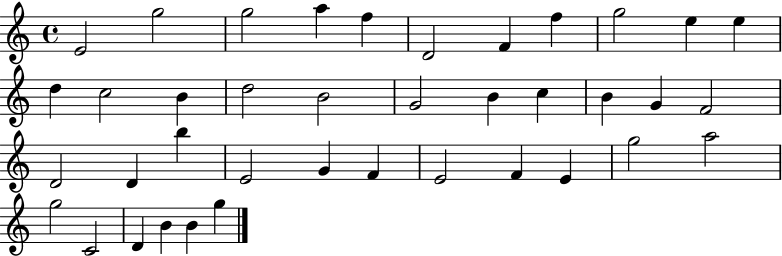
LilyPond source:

{
  \clef treble
  \time 4/4
  \defaultTimeSignature
  \key c \major
  e'2 g''2 | g''2 a''4 f''4 | d'2 f'4 f''4 | g''2 e''4 e''4 | \break d''4 c''2 b'4 | d''2 b'2 | g'2 b'4 c''4 | b'4 g'4 f'2 | \break d'2 d'4 b''4 | e'2 g'4 f'4 | e'2 f'4 e'4 | g''2 a''2 | \break g''2 c'2 | d'4 b'4 b'4 g''4 | \bar "|."
}